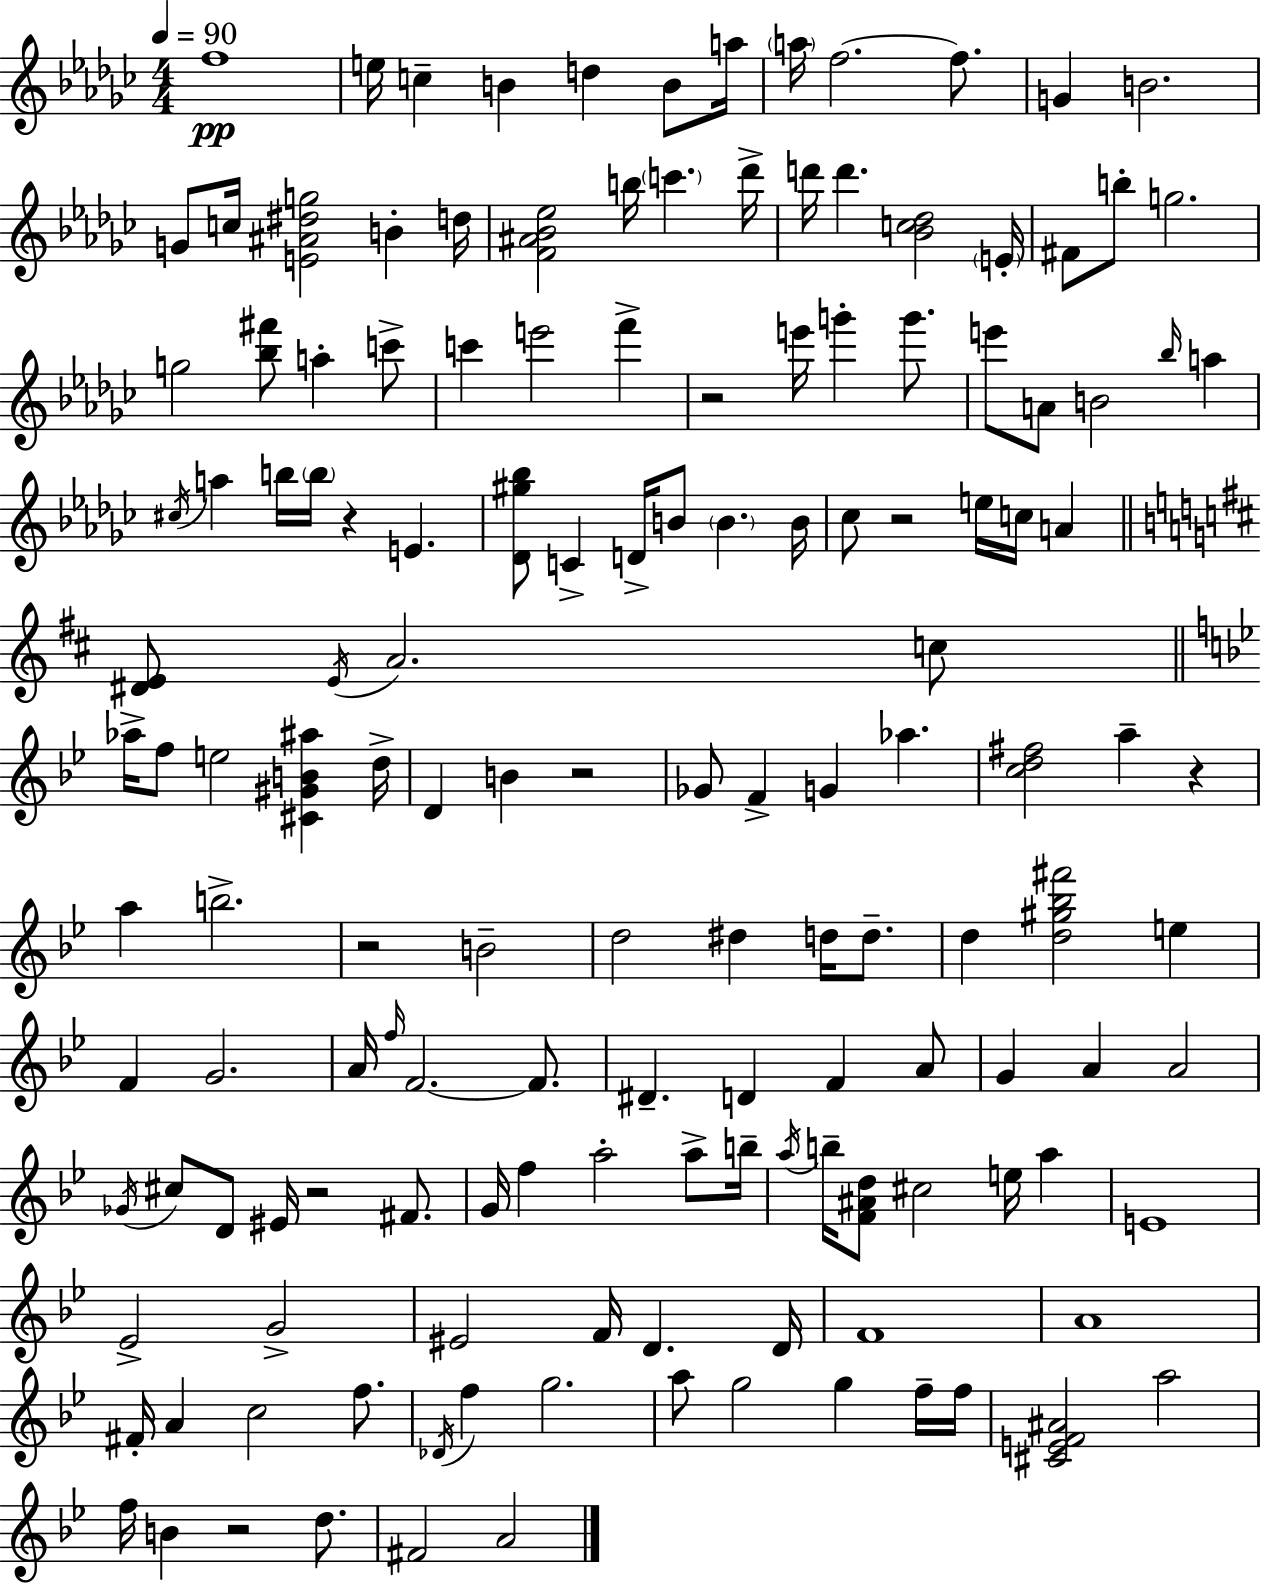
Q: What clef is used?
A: treble